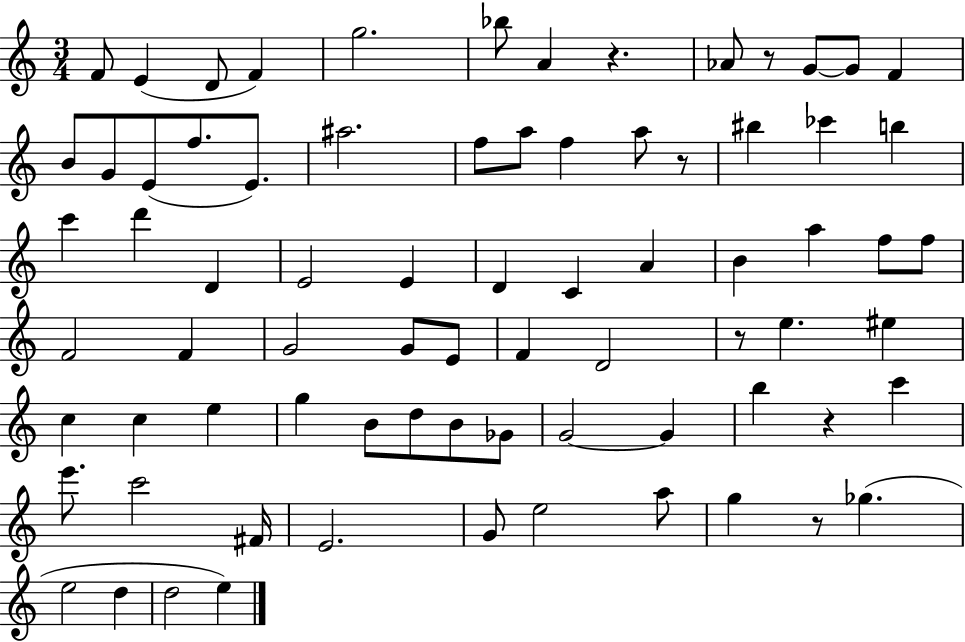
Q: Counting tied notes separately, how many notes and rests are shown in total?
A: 76